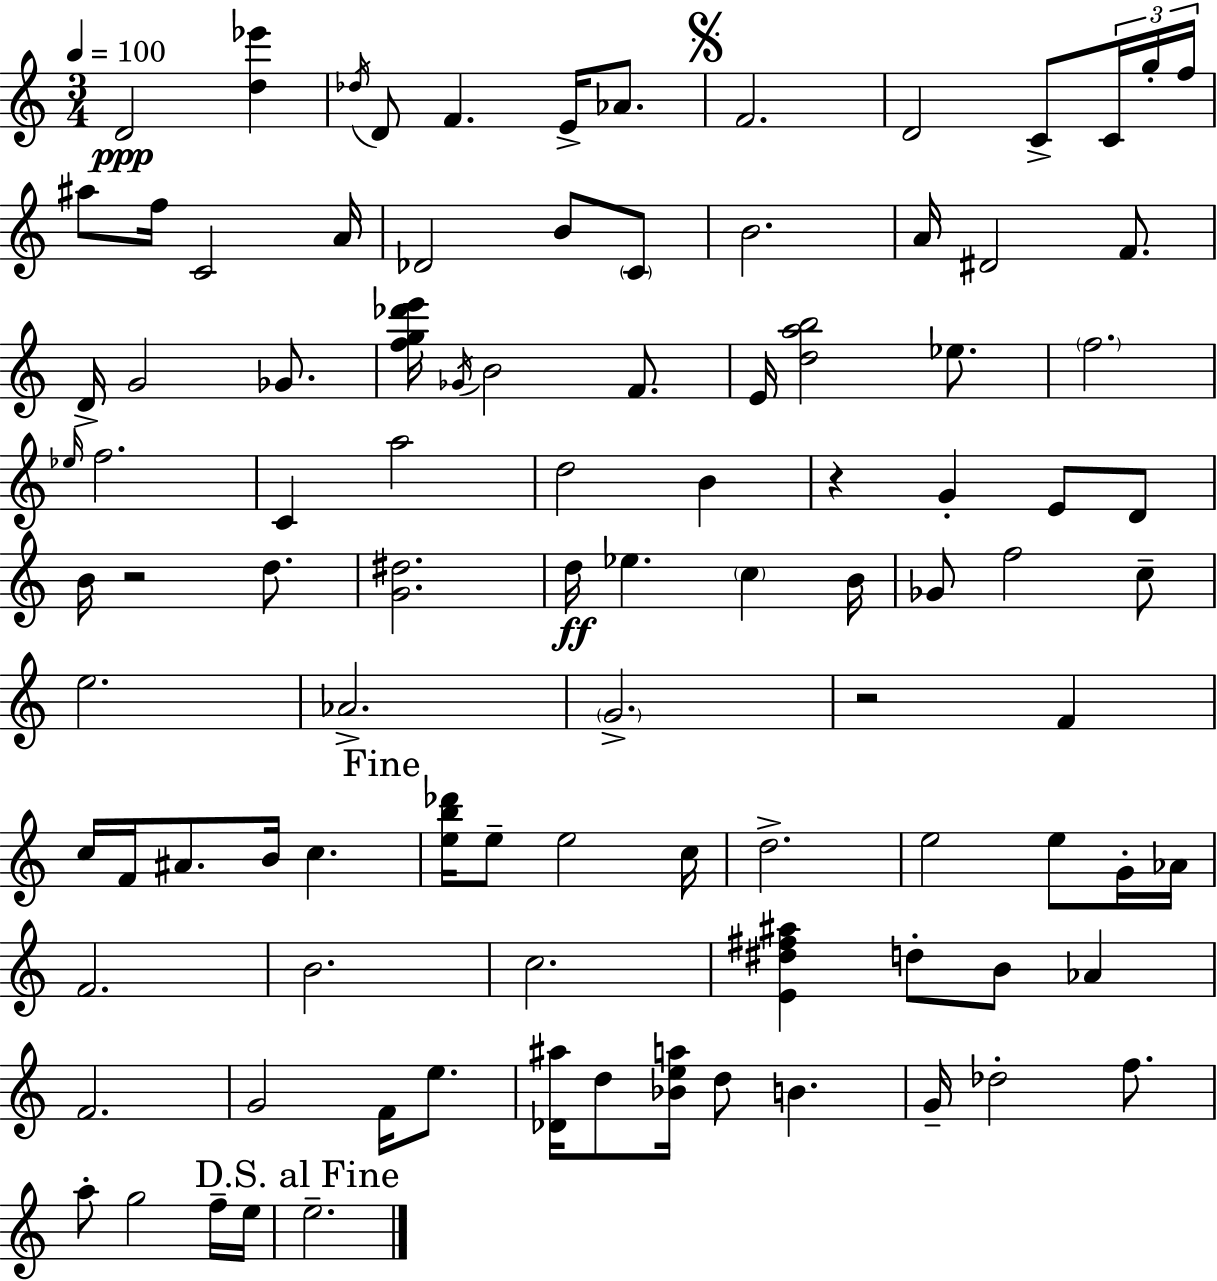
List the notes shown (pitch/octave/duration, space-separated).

D4/h [D5,Eb6]/q {Db5/s} D4/e F4/q. E4/s Ab4/e. F4/h. D4/h C4/e 3(C4/s G5/s F5/s) A#5/e F5/s C4/h A4/s Db4/h B4/e C4/e B4/h. A4/s D#4/h F4/e. D4/s G4/h Gb4/e. [F5,G5,Db6,E6]/s {Gb4/s} B4/h F4/e. E4/s [D5,A5,B5]/h Eb5/e. F5/h. {Eb5/s} F5/h. C4/q A5/h D5/h B4/q R/q G4/q E4/e D4/e B4/s R/h D5/e. [G4,D#5]/h. D5/s Eb5/q. C5/q B4/s Gb4/e F5/h C5/e E5/h. Ab4/h. G4/h. R/h F4/q C5/s F4/s A#4/e. B4/s C5/q. [E5,B5,Db6]/s E5/e E5/h C5/s D5/h. E5/h E5/e G4/s Ab4/s F4/h. B4/h. C5/h. [E4,D#5,F#5,A#5]/q D5/e B4/e Ab4/q F4/h. G4/h F4/s E5/e. [Db4,A#5]/s D5/e [Bb4,E5,A5]/s D5/e B4/q. G4/s Db5/h F5/e. A5/e G5/h F5/s E5/s E5/h.